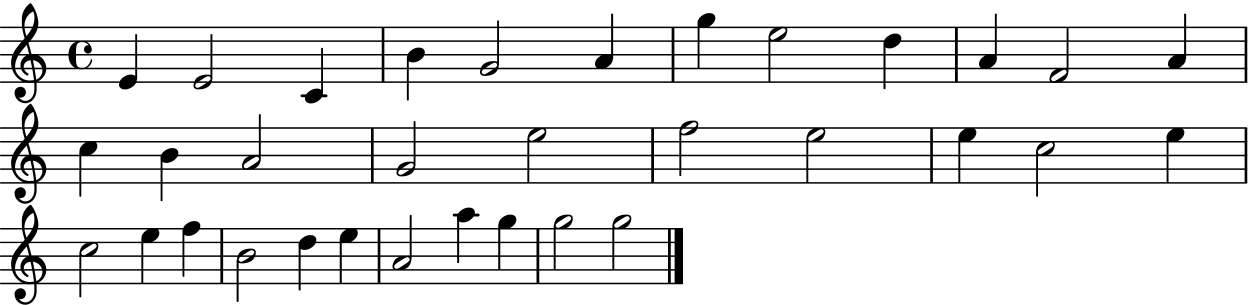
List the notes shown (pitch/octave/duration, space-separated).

E4/q E4/h C4/q B4/q G4/h A4/q G5/q E5/h D5/q A4/q F4/h A4/q C5/q B4/q A4/h G4/h E5/h F5/h E5/h E5/q C5/h E5/q C5/h E5/q F5/q B4/h D5/q E5/q A4/h A5/q G5/q G5/h G5/h